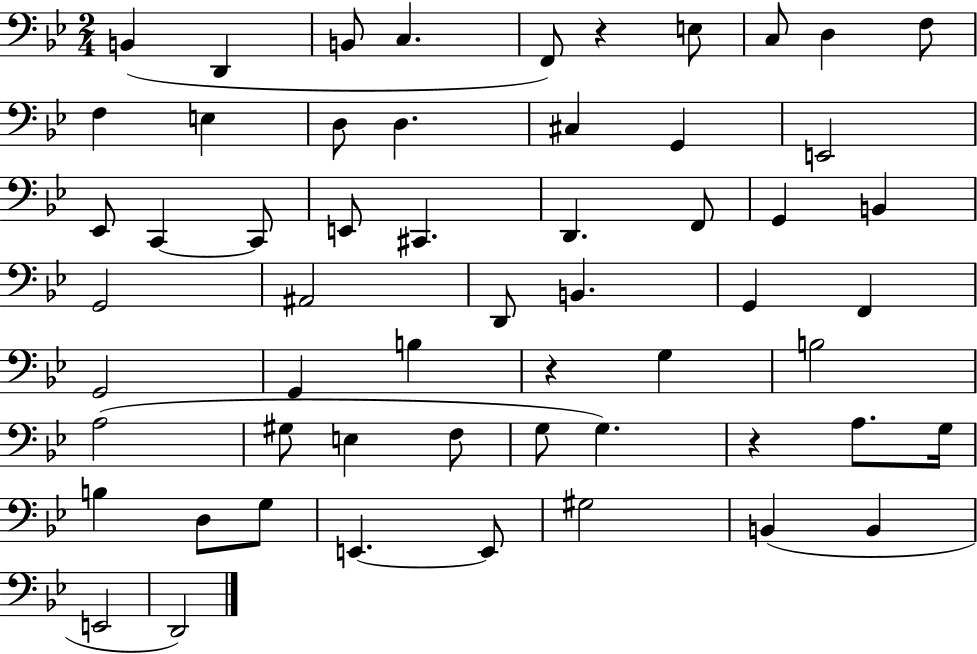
X:1
T:
M:2/4
L:1/8
K:Bb clef=bass
(=B,,2 D,,2 | =B,, C,3 | F,,) z2 =E, | C, D,2 F, |
F,2 =E,2 | D, D,3 | ^C,2 G,,2 | =E,,4 |
E,, C,,2- C,, | =E,, ^C,,3 | D,,3 F,, | G,,2 =B,,2 |
G,,4 | ^A,,4 | D,, =B,,3 | G,,2 F,,2 |
G,,4 | G,,2 =B,2 | z2 G,2 | =B,4 |
(A,4 | ^G, =E,2 F, | G, G,3) | z2 A,3/2 G,/2 |
=B,2 D, G, | =E,,3- =E,, | ^G,4 | (=B,,2 =B,,2 |
=E,,4 | D,,4) |]